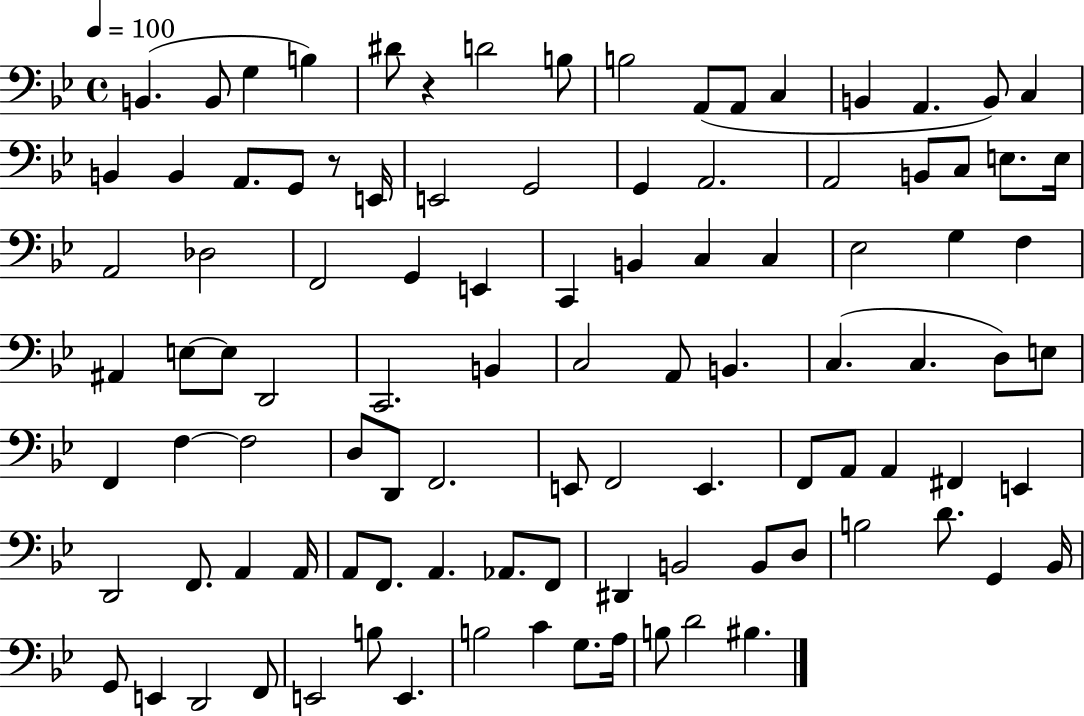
X:1
T:
M:C
L:1/8
Q:1/4=100
K:Bb clef=bass
(=B,,3 =B,, G,2 =B,2) | ^D z2 =D4 =B, | =B,4 (A,, A,, C,2 | =B,,2 A,,3 =B,,) C,2 |
=B,,2 =B,,2 A,,3/2 G,, z =E,,/2 | =E,,4 G,,4 | G,,2 A,,6 | A,,4 =B,, C, =E,3/2 =E,/2 |
A,,4 _D,4 | F,,4 G,,2 =E,,2 | C,,2 =B,,2 C,2 C,2 | E,4 G,2 F,2 |
^A,,2 =E,- =E, D,,4 | C,,6 =B,,2 | C,4 A,, =B,,3 | (C,3 C,3 D,) =E, |
F,,2 F,2- F,4 | D, D,, F,,6 | =E,, F,,4 =E,,3 | F,, A,, A,,2 ^F,,2 =E,,2 |
D,,4 F,,3/2 A,,2 A,,/2 | A,, F,,3/2 A,,3 _A,,3/2 F,, | ^D,,2 =B,,4 =B,, =D, | =B,4 D3/2 G,,2 _B,,/2 |
G,, =E,,2 D,,4 F,, | =E,,4 =B, =E,,3 | =B,4 C2 G,3/2 A,/2 | =B, D4 ^B,3 |]